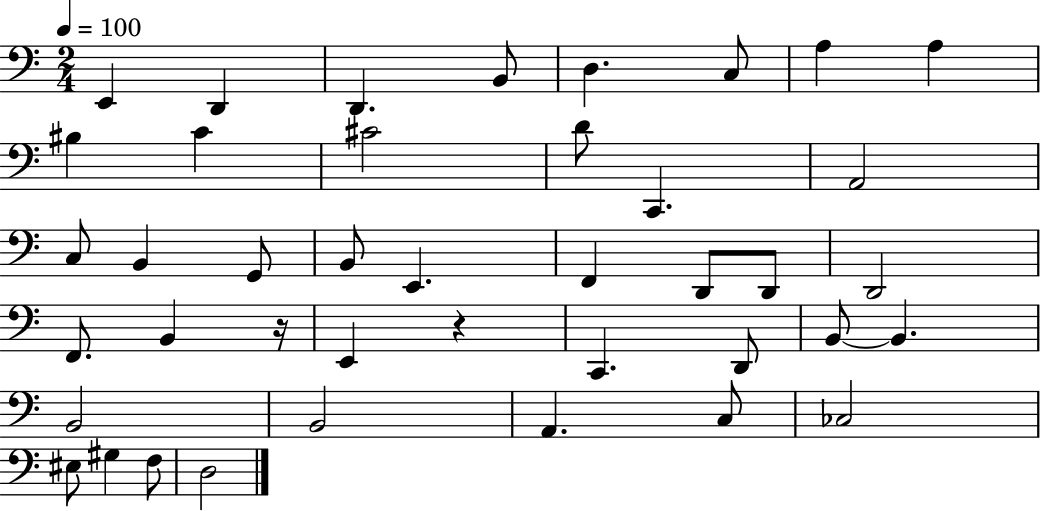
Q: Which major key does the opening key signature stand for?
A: C major